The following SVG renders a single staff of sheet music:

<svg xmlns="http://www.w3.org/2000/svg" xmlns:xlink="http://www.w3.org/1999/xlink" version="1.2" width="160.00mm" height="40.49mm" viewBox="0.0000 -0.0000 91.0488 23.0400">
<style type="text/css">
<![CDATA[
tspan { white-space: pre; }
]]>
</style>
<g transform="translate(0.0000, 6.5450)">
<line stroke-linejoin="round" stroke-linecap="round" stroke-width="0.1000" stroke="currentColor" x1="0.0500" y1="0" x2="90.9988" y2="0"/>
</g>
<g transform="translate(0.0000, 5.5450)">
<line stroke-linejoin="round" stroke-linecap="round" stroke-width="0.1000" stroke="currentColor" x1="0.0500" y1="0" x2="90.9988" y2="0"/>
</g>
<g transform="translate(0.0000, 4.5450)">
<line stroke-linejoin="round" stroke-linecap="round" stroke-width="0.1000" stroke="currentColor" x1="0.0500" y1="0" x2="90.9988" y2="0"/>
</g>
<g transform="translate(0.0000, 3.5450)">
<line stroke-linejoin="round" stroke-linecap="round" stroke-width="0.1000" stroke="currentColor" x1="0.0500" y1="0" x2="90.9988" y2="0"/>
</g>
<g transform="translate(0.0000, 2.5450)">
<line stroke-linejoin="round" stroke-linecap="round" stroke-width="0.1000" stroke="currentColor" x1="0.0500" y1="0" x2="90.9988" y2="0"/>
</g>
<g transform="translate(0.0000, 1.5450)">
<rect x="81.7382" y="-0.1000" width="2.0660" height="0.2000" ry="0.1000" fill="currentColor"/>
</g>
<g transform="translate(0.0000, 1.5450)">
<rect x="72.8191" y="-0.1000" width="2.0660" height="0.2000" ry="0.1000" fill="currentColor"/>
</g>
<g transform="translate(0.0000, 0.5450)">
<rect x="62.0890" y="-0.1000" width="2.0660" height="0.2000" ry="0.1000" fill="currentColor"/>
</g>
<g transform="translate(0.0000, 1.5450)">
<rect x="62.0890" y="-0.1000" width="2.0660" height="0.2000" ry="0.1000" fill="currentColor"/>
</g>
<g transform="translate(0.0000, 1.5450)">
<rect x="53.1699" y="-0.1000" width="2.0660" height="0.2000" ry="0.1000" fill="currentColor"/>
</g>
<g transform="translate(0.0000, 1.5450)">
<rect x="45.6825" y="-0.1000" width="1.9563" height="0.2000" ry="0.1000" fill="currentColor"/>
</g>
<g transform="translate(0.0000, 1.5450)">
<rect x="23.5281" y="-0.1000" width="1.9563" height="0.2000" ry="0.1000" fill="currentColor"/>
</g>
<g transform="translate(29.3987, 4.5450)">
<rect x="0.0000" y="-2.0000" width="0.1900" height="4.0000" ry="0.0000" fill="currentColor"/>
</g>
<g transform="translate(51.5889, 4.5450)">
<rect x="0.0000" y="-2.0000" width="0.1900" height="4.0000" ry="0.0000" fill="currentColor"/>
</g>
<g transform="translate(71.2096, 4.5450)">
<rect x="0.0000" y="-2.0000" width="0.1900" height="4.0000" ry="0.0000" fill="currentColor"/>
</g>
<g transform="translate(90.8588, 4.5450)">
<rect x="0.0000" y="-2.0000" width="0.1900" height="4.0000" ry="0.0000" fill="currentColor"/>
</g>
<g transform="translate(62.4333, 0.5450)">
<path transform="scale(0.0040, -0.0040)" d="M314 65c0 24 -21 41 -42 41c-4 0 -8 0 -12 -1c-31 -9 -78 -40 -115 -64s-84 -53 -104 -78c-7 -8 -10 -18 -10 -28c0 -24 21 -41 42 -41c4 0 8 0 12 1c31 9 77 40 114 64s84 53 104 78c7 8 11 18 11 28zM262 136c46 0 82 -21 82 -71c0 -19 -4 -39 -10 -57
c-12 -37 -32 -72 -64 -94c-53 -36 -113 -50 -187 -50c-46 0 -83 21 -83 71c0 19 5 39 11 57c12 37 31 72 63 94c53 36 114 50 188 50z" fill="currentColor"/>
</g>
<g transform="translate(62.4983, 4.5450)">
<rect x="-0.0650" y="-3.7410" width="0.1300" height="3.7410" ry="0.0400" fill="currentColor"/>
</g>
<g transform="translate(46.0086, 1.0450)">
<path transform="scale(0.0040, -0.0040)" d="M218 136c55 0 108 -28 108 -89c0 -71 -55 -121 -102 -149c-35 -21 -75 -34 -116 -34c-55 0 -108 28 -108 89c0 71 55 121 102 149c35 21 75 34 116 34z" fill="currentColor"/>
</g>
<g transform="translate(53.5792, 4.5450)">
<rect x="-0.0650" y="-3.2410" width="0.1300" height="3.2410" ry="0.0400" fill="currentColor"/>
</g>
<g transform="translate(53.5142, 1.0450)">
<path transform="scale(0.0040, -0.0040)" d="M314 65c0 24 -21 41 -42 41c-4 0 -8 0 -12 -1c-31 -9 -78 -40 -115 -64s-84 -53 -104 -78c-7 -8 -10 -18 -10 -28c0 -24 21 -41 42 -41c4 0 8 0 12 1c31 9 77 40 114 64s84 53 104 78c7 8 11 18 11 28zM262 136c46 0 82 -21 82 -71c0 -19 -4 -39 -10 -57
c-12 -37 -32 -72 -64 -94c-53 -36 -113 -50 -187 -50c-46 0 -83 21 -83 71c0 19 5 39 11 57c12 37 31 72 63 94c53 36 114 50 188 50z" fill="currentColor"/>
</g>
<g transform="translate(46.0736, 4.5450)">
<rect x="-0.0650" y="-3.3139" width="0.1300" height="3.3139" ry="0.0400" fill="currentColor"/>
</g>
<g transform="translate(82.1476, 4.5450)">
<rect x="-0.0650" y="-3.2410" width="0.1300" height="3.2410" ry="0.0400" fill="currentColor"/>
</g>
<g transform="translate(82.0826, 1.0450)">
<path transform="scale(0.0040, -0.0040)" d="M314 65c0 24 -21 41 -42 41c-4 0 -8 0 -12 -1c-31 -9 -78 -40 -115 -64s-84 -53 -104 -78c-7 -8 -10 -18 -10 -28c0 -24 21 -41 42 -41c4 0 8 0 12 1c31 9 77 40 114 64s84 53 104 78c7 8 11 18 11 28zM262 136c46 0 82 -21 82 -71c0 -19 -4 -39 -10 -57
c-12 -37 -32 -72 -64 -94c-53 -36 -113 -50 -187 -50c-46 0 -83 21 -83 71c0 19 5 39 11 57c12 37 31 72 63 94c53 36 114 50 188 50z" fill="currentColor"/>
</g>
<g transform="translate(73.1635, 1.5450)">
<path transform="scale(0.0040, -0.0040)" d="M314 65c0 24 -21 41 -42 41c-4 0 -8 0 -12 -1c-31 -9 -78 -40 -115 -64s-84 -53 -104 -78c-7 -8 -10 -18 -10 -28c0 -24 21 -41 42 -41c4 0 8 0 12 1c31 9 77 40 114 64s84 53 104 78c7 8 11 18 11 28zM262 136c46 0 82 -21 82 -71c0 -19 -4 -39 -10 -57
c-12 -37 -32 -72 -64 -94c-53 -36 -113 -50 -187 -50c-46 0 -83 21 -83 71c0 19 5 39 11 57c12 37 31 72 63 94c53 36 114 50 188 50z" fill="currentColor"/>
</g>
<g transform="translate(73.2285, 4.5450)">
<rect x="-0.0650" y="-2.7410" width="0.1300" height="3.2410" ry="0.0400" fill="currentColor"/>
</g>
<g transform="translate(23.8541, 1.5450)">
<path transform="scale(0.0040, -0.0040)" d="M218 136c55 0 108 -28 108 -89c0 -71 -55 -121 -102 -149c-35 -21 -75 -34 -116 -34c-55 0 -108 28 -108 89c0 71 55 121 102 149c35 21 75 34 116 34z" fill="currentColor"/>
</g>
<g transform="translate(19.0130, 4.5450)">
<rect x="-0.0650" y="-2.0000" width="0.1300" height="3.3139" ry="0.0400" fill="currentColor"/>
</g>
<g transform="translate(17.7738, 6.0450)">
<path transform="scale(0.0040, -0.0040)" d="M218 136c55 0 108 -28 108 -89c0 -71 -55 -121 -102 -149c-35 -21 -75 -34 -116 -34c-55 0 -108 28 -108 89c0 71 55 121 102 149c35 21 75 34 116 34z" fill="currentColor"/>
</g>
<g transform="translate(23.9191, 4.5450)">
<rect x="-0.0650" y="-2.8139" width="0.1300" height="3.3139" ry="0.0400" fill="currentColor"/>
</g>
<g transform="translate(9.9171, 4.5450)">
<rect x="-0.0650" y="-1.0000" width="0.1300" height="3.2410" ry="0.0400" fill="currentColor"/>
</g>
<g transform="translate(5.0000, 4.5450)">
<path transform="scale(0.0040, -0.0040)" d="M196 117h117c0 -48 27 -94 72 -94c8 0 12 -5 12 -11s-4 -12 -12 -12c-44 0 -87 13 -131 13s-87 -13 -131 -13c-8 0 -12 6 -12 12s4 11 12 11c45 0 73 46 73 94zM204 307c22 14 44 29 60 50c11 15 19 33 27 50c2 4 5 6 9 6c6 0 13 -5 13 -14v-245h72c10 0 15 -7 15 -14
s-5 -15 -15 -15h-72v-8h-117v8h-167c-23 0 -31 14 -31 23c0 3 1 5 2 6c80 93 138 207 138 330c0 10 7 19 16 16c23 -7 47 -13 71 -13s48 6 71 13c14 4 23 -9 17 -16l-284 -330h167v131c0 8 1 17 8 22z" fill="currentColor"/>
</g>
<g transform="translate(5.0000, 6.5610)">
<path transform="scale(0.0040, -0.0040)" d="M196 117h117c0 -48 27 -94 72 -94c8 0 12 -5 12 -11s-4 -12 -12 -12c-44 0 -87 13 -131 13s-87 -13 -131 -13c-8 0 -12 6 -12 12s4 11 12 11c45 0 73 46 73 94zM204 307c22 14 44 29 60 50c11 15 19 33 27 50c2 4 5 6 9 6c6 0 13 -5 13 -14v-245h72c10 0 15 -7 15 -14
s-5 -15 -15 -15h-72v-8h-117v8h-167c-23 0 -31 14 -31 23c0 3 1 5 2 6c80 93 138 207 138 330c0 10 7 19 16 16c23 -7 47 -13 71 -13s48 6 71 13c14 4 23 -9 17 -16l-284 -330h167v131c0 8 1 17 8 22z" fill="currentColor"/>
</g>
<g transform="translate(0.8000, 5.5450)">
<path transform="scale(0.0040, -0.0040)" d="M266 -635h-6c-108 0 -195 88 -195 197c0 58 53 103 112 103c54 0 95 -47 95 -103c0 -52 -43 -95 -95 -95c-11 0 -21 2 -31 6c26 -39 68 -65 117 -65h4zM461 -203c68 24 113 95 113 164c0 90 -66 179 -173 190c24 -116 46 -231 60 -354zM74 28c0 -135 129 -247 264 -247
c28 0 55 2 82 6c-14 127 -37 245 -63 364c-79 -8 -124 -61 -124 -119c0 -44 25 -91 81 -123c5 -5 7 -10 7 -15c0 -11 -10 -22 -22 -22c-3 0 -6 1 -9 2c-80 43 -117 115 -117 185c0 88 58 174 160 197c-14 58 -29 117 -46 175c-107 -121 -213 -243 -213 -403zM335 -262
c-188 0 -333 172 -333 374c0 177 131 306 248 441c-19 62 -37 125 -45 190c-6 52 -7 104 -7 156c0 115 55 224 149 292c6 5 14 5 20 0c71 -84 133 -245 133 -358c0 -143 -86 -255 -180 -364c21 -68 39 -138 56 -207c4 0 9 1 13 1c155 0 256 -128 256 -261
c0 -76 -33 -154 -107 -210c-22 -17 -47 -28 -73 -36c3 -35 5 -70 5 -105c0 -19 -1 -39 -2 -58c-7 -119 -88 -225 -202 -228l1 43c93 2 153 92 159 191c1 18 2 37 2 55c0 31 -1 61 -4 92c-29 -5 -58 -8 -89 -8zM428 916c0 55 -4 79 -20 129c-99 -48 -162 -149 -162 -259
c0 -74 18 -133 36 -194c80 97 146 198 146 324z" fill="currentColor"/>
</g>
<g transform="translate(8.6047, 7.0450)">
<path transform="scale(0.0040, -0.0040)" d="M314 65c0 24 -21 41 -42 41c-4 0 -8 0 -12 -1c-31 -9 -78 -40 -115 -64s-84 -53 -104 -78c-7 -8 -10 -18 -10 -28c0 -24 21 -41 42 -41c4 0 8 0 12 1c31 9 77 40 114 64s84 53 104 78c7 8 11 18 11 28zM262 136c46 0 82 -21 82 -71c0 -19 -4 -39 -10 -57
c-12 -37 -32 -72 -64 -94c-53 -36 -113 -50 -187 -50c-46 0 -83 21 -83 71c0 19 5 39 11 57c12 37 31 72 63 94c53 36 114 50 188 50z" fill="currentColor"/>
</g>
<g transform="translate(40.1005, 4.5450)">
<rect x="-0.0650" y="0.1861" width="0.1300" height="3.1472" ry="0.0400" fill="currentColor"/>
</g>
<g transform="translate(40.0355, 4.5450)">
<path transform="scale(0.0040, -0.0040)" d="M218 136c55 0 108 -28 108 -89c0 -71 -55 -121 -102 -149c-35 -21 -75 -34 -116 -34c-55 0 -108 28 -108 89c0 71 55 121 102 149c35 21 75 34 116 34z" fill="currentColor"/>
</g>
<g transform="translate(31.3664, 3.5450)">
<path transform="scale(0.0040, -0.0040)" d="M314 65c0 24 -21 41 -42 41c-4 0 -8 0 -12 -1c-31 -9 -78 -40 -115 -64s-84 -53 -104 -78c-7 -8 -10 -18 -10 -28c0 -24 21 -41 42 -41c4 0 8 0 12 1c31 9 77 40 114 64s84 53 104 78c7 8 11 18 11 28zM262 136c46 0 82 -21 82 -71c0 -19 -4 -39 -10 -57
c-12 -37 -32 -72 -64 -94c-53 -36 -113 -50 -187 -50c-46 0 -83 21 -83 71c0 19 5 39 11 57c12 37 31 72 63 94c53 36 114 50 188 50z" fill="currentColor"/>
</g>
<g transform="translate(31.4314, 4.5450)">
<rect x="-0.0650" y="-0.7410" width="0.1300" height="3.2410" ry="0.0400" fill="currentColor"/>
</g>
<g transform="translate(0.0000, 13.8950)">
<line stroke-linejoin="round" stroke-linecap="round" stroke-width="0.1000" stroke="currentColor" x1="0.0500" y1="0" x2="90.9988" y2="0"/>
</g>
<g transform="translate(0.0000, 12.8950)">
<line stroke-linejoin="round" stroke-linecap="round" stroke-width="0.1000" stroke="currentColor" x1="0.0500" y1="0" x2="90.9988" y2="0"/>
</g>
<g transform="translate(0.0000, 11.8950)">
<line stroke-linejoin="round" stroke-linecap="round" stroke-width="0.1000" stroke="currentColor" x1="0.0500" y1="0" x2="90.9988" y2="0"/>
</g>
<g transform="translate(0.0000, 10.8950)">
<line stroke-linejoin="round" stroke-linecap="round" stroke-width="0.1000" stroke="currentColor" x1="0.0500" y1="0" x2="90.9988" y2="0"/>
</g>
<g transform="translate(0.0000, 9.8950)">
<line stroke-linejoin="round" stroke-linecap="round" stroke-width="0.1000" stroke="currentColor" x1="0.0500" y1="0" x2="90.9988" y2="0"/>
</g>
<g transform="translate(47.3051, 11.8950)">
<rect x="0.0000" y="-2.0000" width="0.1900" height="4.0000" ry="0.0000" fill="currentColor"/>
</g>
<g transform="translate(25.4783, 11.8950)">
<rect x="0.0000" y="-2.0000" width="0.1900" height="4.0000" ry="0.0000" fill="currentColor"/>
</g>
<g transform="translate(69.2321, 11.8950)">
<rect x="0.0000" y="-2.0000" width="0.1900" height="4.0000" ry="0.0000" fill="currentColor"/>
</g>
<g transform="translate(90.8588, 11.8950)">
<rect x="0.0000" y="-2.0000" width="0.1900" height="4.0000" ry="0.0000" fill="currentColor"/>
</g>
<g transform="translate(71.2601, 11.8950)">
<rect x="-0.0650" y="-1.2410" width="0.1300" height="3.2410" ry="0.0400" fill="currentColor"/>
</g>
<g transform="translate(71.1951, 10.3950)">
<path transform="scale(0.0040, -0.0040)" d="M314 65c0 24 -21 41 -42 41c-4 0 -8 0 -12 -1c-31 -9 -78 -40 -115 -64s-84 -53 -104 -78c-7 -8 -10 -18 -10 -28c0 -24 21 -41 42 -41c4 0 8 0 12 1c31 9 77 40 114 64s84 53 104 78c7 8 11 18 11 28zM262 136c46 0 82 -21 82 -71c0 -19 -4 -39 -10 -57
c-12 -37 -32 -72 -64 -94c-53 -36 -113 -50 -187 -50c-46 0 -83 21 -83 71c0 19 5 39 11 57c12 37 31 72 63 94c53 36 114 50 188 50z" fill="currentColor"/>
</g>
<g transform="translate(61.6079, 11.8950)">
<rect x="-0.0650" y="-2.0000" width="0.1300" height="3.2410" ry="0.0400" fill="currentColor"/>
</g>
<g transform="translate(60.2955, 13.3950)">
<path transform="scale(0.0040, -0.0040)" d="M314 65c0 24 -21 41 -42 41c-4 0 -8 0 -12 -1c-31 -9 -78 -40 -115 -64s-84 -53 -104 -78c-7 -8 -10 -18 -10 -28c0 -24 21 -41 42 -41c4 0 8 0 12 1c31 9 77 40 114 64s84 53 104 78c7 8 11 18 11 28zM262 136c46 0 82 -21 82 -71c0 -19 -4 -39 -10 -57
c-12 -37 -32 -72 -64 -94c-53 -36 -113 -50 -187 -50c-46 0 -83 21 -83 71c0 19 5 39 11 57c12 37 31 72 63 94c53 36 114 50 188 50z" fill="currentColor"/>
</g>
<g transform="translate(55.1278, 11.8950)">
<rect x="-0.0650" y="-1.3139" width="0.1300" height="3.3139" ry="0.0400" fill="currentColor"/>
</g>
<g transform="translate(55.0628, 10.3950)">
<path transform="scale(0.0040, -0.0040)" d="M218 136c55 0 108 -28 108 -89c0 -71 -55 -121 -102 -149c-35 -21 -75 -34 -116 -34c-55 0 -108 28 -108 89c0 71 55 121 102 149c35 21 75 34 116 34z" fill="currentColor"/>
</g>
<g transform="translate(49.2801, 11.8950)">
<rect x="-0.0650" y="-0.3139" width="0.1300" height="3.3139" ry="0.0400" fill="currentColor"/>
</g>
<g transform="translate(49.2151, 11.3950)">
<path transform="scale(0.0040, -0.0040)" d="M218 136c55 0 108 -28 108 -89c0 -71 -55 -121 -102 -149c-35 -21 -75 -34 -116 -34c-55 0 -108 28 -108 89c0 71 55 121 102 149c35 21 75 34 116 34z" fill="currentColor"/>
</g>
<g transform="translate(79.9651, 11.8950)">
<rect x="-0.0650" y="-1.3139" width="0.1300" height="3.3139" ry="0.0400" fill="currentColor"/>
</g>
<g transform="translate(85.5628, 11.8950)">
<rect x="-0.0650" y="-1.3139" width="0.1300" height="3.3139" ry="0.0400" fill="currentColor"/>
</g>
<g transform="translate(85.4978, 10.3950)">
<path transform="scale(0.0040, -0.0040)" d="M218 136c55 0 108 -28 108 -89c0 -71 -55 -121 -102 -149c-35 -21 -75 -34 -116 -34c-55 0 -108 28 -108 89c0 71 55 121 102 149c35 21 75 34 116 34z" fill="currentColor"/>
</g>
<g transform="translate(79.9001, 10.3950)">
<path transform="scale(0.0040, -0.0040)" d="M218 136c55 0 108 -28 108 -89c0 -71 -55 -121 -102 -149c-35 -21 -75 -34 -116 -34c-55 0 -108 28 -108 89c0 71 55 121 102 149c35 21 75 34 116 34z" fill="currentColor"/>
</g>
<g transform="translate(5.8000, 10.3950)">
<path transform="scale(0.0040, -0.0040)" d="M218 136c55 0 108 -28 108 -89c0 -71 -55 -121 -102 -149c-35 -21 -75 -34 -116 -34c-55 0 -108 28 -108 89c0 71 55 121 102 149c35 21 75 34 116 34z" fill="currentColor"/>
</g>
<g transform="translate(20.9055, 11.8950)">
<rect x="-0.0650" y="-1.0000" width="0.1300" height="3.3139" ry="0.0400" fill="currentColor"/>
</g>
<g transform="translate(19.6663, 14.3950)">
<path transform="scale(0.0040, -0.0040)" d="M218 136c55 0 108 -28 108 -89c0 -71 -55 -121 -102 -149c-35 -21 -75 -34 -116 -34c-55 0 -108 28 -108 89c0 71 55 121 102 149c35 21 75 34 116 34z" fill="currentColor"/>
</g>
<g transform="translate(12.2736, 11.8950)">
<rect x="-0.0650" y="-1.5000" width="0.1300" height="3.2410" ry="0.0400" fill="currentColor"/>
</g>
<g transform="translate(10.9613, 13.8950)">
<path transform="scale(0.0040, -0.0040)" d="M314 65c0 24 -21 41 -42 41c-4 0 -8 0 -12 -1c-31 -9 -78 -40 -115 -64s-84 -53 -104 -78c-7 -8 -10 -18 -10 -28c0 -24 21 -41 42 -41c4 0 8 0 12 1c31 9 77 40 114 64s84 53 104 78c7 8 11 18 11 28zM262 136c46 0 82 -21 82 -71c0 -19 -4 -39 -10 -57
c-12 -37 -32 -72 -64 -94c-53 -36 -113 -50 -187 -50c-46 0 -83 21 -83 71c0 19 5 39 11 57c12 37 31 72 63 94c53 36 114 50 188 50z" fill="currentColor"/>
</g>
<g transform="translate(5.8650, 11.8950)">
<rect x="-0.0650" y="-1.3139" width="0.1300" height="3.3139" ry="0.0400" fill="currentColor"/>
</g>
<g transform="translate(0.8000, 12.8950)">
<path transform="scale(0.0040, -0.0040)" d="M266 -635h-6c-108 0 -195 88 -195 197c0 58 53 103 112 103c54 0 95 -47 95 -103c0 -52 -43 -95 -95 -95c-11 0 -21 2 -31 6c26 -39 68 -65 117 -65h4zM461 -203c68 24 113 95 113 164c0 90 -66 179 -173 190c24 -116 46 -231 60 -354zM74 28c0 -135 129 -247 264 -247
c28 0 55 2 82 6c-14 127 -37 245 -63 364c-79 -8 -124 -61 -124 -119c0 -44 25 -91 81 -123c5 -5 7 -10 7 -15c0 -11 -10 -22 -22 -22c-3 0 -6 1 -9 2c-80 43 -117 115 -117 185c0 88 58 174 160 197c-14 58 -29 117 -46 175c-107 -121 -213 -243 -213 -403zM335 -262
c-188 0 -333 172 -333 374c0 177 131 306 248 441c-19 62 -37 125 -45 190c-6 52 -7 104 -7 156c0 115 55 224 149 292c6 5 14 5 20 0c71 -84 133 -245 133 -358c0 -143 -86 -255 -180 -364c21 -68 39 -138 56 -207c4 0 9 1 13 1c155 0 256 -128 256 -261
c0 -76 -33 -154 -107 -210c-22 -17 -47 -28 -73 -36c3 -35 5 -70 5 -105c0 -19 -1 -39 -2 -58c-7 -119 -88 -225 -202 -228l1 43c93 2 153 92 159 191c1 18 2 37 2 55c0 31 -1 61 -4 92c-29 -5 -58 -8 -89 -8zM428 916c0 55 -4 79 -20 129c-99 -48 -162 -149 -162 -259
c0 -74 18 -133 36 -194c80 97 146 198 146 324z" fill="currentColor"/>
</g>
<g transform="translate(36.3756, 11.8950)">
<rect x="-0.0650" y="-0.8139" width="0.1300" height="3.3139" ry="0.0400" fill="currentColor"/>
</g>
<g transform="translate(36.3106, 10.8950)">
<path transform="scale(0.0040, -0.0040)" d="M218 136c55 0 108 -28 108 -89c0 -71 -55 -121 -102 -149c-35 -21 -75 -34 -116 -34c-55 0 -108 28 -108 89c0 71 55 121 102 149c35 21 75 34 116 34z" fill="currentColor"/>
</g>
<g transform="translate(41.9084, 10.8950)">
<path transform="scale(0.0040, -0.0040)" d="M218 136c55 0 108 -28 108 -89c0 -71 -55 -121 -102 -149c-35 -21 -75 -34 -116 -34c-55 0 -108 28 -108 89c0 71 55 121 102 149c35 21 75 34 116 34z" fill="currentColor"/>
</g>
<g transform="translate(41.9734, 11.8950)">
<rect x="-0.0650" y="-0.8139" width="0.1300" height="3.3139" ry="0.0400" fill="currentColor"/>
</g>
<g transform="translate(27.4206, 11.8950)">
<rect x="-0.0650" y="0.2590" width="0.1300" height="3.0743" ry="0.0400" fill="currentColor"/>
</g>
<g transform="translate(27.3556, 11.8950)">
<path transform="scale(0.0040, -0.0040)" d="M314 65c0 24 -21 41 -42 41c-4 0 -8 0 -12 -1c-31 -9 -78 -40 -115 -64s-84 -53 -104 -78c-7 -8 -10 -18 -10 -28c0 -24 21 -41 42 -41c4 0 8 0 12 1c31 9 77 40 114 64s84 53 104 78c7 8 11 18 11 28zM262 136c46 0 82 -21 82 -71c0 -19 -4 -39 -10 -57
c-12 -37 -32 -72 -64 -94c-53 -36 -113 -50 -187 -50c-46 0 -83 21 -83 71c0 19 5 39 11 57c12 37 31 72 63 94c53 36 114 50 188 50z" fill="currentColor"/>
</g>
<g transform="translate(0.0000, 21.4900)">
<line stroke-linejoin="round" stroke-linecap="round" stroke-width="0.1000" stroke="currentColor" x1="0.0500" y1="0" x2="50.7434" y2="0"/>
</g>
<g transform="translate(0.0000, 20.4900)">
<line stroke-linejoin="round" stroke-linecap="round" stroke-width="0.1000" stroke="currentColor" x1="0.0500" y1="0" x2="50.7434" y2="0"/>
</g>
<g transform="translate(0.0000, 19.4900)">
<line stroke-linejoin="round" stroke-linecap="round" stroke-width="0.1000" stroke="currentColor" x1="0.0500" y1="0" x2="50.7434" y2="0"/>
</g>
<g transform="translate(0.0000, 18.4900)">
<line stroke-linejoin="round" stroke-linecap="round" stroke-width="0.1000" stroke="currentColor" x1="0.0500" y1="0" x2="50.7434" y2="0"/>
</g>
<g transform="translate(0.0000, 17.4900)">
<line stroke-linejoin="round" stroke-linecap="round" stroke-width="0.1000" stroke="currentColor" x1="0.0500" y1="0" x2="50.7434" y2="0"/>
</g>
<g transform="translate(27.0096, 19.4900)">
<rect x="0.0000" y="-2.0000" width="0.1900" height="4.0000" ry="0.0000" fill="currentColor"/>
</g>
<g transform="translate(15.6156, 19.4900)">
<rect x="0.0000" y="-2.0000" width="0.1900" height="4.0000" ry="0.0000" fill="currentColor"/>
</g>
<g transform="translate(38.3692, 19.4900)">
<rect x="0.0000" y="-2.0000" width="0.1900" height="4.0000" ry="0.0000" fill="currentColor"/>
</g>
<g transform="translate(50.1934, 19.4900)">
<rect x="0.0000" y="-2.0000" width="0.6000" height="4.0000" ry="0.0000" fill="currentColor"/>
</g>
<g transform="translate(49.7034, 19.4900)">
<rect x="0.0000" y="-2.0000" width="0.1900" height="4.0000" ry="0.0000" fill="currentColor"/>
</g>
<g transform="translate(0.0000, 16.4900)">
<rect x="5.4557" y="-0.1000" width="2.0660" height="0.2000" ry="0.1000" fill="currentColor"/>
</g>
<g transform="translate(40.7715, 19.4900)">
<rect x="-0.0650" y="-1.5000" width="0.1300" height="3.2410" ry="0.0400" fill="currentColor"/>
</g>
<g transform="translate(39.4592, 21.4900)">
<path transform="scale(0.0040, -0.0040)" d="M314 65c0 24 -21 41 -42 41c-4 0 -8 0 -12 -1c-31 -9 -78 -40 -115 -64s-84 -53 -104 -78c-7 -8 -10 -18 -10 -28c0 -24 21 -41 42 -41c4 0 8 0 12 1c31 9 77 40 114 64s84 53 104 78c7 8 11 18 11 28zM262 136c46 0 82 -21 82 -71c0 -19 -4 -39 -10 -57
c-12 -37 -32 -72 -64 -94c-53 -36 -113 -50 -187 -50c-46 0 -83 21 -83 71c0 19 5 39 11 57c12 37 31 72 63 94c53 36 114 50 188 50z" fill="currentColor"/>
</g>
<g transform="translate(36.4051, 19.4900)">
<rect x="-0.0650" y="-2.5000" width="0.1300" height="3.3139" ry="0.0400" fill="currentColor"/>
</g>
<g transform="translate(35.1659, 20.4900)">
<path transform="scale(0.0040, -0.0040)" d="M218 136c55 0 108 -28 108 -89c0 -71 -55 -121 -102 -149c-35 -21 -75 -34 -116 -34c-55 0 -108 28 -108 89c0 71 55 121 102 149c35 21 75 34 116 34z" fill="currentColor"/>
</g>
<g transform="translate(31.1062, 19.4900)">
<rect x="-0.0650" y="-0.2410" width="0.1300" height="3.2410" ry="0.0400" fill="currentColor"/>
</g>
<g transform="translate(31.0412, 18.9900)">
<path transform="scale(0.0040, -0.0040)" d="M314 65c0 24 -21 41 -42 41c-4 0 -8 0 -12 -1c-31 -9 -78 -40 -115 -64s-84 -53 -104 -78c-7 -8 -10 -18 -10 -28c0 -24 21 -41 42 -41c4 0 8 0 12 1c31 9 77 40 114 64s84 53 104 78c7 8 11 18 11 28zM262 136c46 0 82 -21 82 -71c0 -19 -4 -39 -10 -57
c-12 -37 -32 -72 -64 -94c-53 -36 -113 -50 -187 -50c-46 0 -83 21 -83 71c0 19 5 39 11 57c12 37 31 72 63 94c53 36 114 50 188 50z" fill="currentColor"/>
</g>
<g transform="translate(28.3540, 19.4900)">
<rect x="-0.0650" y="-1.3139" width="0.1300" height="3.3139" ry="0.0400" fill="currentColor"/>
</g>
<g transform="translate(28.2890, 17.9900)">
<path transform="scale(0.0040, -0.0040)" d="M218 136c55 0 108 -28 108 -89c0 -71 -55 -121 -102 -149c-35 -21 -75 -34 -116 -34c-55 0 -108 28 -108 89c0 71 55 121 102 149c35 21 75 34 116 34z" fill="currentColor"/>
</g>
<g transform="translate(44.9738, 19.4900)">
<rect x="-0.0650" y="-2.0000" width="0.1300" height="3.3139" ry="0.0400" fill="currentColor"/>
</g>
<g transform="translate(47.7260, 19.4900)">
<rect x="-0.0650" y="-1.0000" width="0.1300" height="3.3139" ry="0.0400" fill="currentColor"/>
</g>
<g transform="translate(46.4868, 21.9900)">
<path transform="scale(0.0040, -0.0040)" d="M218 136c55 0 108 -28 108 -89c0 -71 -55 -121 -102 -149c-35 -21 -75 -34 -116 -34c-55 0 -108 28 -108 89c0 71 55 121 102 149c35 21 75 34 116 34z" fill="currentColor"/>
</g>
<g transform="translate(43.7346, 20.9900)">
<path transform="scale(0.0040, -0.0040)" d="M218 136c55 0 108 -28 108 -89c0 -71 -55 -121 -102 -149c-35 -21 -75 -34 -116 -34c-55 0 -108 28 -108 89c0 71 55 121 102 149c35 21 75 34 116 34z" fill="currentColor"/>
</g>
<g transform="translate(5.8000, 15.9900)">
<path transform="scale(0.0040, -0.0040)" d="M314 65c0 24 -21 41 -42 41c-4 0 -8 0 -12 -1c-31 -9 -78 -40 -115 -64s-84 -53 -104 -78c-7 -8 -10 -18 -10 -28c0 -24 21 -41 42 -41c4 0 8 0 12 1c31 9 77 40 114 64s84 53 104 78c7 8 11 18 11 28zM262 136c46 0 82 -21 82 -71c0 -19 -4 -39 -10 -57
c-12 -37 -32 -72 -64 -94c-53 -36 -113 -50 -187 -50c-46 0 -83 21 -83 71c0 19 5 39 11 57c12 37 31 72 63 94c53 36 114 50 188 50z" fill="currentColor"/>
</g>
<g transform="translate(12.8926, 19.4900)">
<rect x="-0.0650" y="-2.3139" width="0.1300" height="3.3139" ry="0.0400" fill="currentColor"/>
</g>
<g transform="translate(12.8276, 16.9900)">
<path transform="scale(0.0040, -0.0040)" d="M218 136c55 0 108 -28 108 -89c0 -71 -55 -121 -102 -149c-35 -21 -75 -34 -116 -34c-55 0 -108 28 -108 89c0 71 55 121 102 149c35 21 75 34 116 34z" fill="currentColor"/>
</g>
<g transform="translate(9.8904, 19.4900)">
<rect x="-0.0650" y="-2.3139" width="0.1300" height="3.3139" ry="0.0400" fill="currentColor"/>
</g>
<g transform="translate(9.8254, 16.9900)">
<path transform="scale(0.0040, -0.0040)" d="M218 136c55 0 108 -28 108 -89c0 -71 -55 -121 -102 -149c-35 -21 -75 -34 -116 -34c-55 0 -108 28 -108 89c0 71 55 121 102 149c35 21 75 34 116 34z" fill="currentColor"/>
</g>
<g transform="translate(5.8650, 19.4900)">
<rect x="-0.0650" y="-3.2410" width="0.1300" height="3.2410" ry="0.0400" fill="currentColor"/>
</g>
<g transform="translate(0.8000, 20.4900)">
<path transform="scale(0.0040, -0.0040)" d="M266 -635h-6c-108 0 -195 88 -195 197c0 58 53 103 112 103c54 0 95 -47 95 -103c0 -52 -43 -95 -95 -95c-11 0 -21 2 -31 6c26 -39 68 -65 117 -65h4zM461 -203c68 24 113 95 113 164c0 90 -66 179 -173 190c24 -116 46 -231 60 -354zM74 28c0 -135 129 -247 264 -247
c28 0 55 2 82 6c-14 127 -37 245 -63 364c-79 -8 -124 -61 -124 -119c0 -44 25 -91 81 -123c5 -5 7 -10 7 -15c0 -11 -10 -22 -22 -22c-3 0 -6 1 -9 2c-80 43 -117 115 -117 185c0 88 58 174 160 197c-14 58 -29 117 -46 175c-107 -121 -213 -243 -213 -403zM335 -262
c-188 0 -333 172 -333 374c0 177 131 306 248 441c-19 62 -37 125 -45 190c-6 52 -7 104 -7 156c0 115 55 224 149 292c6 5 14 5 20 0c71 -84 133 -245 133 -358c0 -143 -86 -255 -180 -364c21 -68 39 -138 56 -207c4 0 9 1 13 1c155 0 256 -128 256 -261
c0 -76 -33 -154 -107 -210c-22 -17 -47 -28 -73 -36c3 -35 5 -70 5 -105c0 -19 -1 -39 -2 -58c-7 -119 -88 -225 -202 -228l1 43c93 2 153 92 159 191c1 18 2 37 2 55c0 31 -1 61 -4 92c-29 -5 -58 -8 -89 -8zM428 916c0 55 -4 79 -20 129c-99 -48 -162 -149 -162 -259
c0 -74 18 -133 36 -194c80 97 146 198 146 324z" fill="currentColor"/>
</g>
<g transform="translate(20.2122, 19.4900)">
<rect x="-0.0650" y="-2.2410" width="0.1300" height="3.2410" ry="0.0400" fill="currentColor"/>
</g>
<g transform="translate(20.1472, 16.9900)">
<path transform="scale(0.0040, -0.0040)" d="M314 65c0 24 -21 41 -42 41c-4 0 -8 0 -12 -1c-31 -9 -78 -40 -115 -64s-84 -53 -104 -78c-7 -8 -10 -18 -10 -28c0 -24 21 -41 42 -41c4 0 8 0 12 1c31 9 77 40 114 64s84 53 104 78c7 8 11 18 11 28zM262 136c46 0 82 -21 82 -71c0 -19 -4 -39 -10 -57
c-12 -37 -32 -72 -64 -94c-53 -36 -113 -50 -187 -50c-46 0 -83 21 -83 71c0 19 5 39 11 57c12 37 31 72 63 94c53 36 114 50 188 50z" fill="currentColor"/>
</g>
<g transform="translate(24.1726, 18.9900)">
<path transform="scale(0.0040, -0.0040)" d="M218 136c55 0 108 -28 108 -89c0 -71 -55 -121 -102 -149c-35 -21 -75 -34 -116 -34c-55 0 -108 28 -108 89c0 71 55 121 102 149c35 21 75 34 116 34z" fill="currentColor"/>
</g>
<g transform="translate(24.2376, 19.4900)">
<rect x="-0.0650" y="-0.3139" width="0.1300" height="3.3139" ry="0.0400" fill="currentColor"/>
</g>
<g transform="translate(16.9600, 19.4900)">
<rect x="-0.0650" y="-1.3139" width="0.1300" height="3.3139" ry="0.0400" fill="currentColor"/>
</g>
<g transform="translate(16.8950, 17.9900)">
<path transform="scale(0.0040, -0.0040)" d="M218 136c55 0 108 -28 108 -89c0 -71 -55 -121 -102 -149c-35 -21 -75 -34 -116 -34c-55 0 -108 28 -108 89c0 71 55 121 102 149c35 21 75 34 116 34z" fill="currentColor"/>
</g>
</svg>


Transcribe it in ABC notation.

X:1
T:
M:4/4
L:1/8
K:C
D4 F2 a2 | d4 B2 b2 | b4 c'4 | a4 b4 |
e2 E4 D2 | B4 d2 d2 | c2 e2 F4 | e4 e2 e2 |
b4 g2 g2 | e2 g4 c2 | e2 c4 G2 | E4 F2 D2 |]